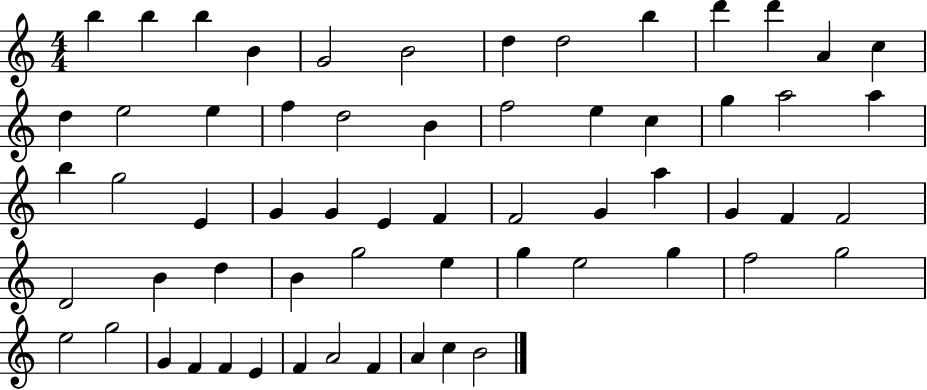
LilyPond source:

{
  \clef treble
  \numericTimeSignature
  \time 4/4
  \key c \major
  b''4 b''4 b''4 b'4 | g'2 b'2 | d''4 d''2 b''4 | d'''4 d'''4 a'4 c''4 | \break d''4 e''2 e''4 | f''4 d''2 b'4 | f''2 e''4 c''4 | g''4 a''2 a''4 | \break b''4 g''2 e'4 | g'4 g'4 e'4 f'4 | f'2 g'4 a''4 | g'4 f'4 f'2 | \break d'2 b'4 d''4 | b'4 g''2 e''4 | g''4 e''2 g''4 | f''2 g''2 | \break e''2 g''2 | g'4 f'4 f'4 e'4 | f'4 a'2 f'4 | a'4 c''4 b'2 | \break \bar "|."
}